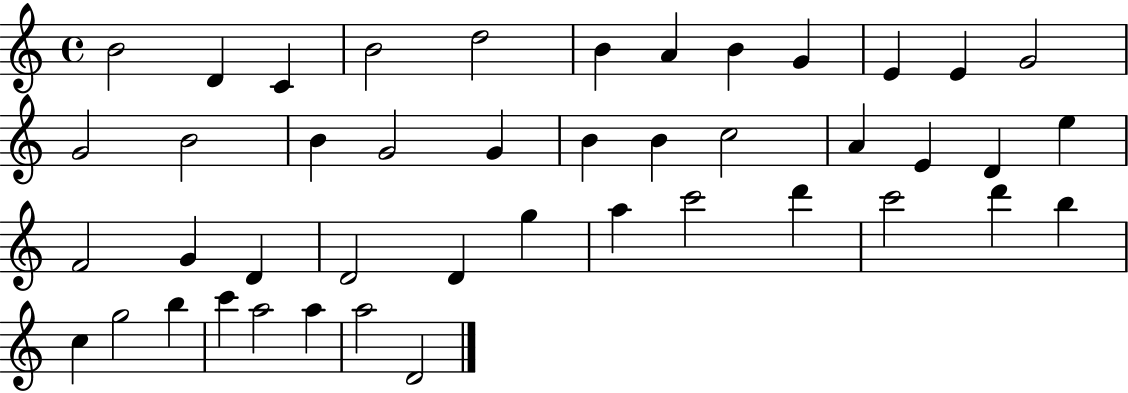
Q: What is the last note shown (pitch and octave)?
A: D4